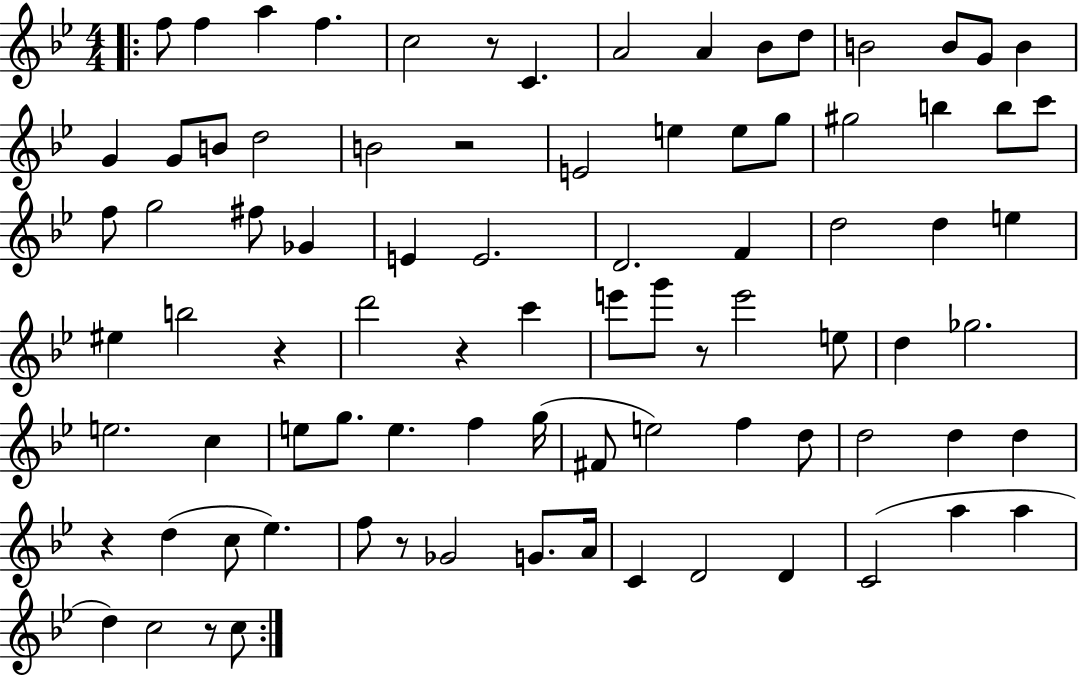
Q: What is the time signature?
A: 4/4